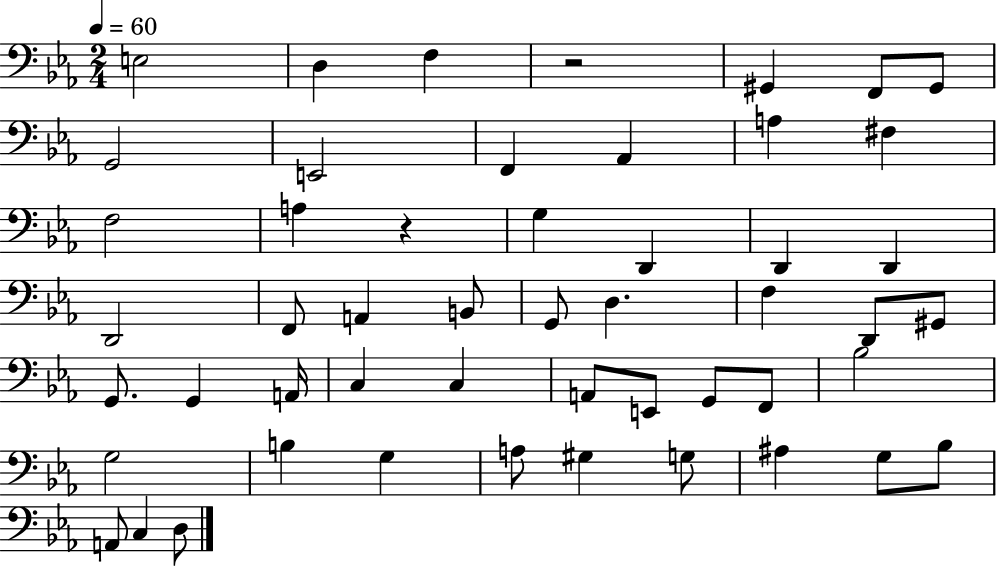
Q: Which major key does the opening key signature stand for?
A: Eb major